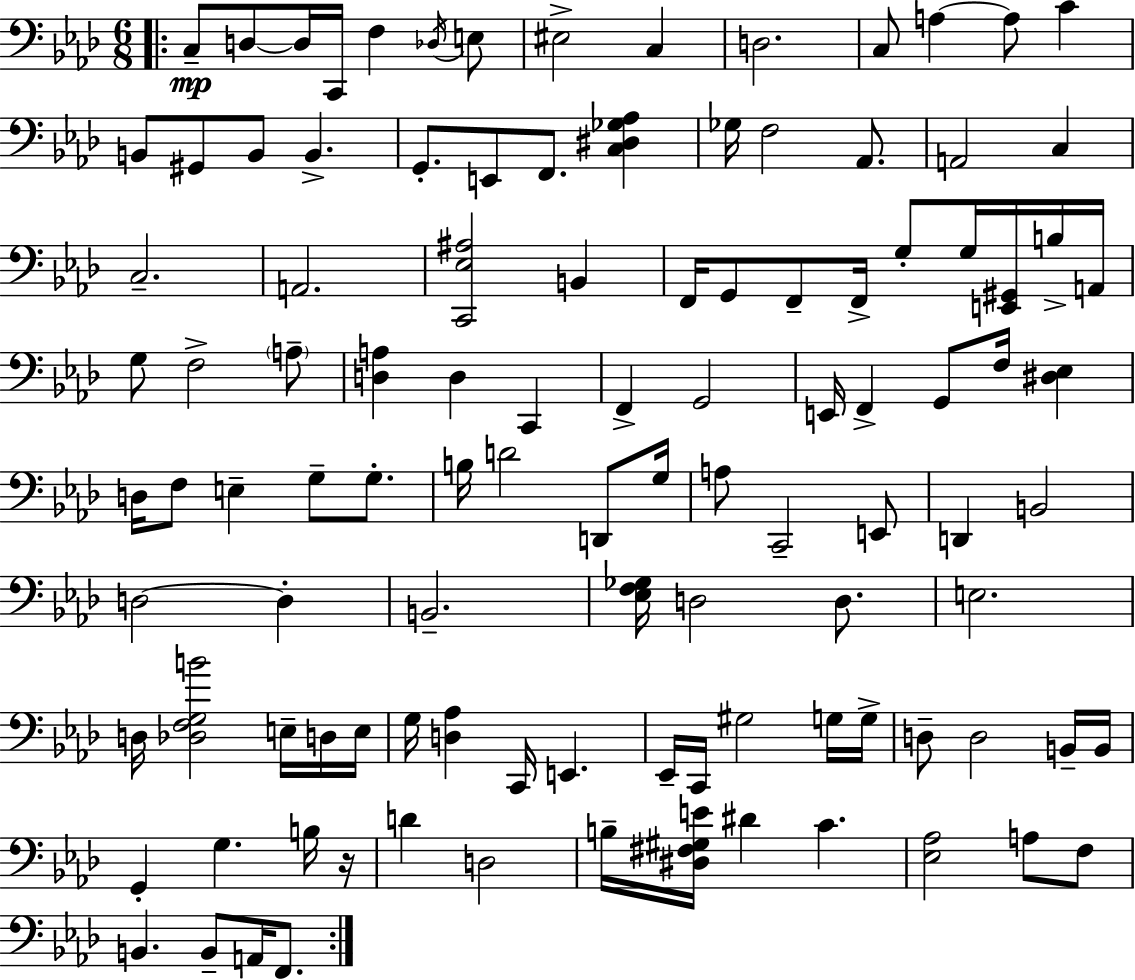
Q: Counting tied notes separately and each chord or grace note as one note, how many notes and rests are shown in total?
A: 109